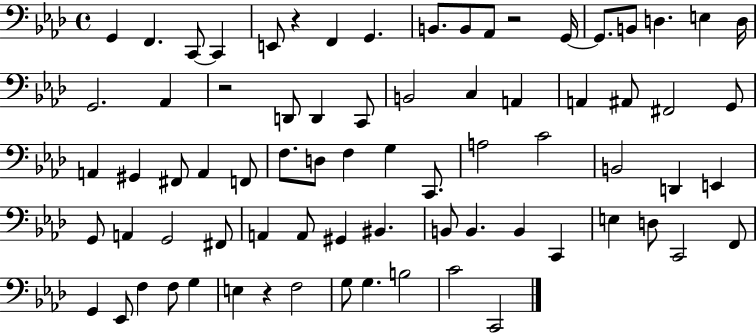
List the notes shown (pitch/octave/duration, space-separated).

G2/q F2/q. C2/e C2/q E2/e R/q F2/q G2/q. B2/e. B2/e Ab2/e R/h G2/s G2/e. B2/e D3/q. E3/q D3/s G2/h. Ab2/q R/h D2/e D2/q C2/e B2/h C3/q A2/q A2/q A#2/e F#2/h G2/e A2/q G#2/q F#2/e A2/q F2/e F3/e. D3/e F3/q G3/q C2/e. A3/h C4/h B2/h D2/q E2/q G2/e A2/q G2/h F#2/e A2/q A2/e G#2/q B#2/q. B2/e B2/q. B2/q C2/q E3/q D3/e C2/h F2/e G2/q Eb2/e F3/q F3/e G3/q E3/q R/q F3/h G3/e G3/q. B3/h C4/h C2/h